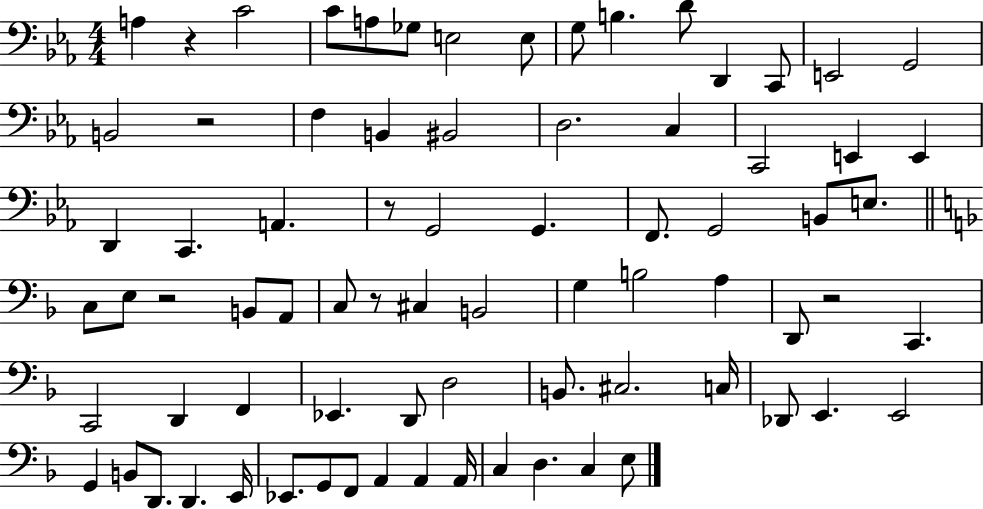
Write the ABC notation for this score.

X:1
T:
M:4/4
L:1/8
K:Eb clef=bass
=A,2 z2 C4 | C =A, _G, =E,4 =E, | G, =B,3 D D,,2 C,, | =E,,4 G,,4 |
=B,,4 z4 | F,2 =B,,2 ^B,,4 | D,6 C,2 | C,,4 =E,,2 =E,,2 |
D,,2 C,,3 =A,,3 | z G,,4 G,,3 | F,,3/2 G,,4 =B,, =E,3/2 ||
K:Dm clef=bass
C, E, z4 =B,, A,, | C, z ^C,2 =B,,4 | G,2 =B,4 A,2 | D,, z4 C,,3 |
C,,4 D,,2 F,,2 | _E,,3 D,, D,4 | =B,,3/2 ^C,6 =C,/2 | _D,, E,,3 E,,4 |
G,,2 =B,, D,,3/2 D,,3 E,,/2 | _E,,3/2 G,, F,, A,,2 A,,2 A,,/2 | C,2 D,3 C,2 E, |]